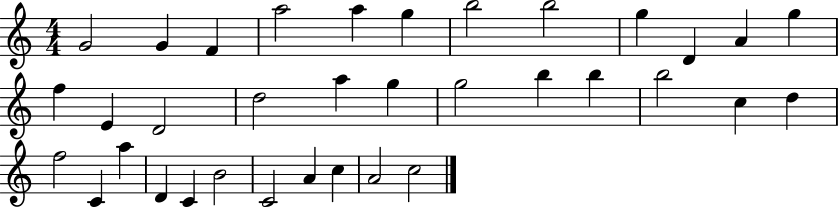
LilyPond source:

{
  \clef treble
  \numericTimeSignature
  \time 4/4
  \key c \major
  g'2 g'4 f'4 | a''2 a''4 g''4 | b''2 b''2 | g''4 d'4 a'4 g''4 | \break f''4 e'4 d'2 | d''2 a''4 g''4 | g''2 b''4 b''4 | b''2 c''4 d''4 | \break f''2 c'4 a''4 | d'4 c'4 b'2 | c'2 a'4 c''4 | a'2 c''2 | \break \bar "|."
}